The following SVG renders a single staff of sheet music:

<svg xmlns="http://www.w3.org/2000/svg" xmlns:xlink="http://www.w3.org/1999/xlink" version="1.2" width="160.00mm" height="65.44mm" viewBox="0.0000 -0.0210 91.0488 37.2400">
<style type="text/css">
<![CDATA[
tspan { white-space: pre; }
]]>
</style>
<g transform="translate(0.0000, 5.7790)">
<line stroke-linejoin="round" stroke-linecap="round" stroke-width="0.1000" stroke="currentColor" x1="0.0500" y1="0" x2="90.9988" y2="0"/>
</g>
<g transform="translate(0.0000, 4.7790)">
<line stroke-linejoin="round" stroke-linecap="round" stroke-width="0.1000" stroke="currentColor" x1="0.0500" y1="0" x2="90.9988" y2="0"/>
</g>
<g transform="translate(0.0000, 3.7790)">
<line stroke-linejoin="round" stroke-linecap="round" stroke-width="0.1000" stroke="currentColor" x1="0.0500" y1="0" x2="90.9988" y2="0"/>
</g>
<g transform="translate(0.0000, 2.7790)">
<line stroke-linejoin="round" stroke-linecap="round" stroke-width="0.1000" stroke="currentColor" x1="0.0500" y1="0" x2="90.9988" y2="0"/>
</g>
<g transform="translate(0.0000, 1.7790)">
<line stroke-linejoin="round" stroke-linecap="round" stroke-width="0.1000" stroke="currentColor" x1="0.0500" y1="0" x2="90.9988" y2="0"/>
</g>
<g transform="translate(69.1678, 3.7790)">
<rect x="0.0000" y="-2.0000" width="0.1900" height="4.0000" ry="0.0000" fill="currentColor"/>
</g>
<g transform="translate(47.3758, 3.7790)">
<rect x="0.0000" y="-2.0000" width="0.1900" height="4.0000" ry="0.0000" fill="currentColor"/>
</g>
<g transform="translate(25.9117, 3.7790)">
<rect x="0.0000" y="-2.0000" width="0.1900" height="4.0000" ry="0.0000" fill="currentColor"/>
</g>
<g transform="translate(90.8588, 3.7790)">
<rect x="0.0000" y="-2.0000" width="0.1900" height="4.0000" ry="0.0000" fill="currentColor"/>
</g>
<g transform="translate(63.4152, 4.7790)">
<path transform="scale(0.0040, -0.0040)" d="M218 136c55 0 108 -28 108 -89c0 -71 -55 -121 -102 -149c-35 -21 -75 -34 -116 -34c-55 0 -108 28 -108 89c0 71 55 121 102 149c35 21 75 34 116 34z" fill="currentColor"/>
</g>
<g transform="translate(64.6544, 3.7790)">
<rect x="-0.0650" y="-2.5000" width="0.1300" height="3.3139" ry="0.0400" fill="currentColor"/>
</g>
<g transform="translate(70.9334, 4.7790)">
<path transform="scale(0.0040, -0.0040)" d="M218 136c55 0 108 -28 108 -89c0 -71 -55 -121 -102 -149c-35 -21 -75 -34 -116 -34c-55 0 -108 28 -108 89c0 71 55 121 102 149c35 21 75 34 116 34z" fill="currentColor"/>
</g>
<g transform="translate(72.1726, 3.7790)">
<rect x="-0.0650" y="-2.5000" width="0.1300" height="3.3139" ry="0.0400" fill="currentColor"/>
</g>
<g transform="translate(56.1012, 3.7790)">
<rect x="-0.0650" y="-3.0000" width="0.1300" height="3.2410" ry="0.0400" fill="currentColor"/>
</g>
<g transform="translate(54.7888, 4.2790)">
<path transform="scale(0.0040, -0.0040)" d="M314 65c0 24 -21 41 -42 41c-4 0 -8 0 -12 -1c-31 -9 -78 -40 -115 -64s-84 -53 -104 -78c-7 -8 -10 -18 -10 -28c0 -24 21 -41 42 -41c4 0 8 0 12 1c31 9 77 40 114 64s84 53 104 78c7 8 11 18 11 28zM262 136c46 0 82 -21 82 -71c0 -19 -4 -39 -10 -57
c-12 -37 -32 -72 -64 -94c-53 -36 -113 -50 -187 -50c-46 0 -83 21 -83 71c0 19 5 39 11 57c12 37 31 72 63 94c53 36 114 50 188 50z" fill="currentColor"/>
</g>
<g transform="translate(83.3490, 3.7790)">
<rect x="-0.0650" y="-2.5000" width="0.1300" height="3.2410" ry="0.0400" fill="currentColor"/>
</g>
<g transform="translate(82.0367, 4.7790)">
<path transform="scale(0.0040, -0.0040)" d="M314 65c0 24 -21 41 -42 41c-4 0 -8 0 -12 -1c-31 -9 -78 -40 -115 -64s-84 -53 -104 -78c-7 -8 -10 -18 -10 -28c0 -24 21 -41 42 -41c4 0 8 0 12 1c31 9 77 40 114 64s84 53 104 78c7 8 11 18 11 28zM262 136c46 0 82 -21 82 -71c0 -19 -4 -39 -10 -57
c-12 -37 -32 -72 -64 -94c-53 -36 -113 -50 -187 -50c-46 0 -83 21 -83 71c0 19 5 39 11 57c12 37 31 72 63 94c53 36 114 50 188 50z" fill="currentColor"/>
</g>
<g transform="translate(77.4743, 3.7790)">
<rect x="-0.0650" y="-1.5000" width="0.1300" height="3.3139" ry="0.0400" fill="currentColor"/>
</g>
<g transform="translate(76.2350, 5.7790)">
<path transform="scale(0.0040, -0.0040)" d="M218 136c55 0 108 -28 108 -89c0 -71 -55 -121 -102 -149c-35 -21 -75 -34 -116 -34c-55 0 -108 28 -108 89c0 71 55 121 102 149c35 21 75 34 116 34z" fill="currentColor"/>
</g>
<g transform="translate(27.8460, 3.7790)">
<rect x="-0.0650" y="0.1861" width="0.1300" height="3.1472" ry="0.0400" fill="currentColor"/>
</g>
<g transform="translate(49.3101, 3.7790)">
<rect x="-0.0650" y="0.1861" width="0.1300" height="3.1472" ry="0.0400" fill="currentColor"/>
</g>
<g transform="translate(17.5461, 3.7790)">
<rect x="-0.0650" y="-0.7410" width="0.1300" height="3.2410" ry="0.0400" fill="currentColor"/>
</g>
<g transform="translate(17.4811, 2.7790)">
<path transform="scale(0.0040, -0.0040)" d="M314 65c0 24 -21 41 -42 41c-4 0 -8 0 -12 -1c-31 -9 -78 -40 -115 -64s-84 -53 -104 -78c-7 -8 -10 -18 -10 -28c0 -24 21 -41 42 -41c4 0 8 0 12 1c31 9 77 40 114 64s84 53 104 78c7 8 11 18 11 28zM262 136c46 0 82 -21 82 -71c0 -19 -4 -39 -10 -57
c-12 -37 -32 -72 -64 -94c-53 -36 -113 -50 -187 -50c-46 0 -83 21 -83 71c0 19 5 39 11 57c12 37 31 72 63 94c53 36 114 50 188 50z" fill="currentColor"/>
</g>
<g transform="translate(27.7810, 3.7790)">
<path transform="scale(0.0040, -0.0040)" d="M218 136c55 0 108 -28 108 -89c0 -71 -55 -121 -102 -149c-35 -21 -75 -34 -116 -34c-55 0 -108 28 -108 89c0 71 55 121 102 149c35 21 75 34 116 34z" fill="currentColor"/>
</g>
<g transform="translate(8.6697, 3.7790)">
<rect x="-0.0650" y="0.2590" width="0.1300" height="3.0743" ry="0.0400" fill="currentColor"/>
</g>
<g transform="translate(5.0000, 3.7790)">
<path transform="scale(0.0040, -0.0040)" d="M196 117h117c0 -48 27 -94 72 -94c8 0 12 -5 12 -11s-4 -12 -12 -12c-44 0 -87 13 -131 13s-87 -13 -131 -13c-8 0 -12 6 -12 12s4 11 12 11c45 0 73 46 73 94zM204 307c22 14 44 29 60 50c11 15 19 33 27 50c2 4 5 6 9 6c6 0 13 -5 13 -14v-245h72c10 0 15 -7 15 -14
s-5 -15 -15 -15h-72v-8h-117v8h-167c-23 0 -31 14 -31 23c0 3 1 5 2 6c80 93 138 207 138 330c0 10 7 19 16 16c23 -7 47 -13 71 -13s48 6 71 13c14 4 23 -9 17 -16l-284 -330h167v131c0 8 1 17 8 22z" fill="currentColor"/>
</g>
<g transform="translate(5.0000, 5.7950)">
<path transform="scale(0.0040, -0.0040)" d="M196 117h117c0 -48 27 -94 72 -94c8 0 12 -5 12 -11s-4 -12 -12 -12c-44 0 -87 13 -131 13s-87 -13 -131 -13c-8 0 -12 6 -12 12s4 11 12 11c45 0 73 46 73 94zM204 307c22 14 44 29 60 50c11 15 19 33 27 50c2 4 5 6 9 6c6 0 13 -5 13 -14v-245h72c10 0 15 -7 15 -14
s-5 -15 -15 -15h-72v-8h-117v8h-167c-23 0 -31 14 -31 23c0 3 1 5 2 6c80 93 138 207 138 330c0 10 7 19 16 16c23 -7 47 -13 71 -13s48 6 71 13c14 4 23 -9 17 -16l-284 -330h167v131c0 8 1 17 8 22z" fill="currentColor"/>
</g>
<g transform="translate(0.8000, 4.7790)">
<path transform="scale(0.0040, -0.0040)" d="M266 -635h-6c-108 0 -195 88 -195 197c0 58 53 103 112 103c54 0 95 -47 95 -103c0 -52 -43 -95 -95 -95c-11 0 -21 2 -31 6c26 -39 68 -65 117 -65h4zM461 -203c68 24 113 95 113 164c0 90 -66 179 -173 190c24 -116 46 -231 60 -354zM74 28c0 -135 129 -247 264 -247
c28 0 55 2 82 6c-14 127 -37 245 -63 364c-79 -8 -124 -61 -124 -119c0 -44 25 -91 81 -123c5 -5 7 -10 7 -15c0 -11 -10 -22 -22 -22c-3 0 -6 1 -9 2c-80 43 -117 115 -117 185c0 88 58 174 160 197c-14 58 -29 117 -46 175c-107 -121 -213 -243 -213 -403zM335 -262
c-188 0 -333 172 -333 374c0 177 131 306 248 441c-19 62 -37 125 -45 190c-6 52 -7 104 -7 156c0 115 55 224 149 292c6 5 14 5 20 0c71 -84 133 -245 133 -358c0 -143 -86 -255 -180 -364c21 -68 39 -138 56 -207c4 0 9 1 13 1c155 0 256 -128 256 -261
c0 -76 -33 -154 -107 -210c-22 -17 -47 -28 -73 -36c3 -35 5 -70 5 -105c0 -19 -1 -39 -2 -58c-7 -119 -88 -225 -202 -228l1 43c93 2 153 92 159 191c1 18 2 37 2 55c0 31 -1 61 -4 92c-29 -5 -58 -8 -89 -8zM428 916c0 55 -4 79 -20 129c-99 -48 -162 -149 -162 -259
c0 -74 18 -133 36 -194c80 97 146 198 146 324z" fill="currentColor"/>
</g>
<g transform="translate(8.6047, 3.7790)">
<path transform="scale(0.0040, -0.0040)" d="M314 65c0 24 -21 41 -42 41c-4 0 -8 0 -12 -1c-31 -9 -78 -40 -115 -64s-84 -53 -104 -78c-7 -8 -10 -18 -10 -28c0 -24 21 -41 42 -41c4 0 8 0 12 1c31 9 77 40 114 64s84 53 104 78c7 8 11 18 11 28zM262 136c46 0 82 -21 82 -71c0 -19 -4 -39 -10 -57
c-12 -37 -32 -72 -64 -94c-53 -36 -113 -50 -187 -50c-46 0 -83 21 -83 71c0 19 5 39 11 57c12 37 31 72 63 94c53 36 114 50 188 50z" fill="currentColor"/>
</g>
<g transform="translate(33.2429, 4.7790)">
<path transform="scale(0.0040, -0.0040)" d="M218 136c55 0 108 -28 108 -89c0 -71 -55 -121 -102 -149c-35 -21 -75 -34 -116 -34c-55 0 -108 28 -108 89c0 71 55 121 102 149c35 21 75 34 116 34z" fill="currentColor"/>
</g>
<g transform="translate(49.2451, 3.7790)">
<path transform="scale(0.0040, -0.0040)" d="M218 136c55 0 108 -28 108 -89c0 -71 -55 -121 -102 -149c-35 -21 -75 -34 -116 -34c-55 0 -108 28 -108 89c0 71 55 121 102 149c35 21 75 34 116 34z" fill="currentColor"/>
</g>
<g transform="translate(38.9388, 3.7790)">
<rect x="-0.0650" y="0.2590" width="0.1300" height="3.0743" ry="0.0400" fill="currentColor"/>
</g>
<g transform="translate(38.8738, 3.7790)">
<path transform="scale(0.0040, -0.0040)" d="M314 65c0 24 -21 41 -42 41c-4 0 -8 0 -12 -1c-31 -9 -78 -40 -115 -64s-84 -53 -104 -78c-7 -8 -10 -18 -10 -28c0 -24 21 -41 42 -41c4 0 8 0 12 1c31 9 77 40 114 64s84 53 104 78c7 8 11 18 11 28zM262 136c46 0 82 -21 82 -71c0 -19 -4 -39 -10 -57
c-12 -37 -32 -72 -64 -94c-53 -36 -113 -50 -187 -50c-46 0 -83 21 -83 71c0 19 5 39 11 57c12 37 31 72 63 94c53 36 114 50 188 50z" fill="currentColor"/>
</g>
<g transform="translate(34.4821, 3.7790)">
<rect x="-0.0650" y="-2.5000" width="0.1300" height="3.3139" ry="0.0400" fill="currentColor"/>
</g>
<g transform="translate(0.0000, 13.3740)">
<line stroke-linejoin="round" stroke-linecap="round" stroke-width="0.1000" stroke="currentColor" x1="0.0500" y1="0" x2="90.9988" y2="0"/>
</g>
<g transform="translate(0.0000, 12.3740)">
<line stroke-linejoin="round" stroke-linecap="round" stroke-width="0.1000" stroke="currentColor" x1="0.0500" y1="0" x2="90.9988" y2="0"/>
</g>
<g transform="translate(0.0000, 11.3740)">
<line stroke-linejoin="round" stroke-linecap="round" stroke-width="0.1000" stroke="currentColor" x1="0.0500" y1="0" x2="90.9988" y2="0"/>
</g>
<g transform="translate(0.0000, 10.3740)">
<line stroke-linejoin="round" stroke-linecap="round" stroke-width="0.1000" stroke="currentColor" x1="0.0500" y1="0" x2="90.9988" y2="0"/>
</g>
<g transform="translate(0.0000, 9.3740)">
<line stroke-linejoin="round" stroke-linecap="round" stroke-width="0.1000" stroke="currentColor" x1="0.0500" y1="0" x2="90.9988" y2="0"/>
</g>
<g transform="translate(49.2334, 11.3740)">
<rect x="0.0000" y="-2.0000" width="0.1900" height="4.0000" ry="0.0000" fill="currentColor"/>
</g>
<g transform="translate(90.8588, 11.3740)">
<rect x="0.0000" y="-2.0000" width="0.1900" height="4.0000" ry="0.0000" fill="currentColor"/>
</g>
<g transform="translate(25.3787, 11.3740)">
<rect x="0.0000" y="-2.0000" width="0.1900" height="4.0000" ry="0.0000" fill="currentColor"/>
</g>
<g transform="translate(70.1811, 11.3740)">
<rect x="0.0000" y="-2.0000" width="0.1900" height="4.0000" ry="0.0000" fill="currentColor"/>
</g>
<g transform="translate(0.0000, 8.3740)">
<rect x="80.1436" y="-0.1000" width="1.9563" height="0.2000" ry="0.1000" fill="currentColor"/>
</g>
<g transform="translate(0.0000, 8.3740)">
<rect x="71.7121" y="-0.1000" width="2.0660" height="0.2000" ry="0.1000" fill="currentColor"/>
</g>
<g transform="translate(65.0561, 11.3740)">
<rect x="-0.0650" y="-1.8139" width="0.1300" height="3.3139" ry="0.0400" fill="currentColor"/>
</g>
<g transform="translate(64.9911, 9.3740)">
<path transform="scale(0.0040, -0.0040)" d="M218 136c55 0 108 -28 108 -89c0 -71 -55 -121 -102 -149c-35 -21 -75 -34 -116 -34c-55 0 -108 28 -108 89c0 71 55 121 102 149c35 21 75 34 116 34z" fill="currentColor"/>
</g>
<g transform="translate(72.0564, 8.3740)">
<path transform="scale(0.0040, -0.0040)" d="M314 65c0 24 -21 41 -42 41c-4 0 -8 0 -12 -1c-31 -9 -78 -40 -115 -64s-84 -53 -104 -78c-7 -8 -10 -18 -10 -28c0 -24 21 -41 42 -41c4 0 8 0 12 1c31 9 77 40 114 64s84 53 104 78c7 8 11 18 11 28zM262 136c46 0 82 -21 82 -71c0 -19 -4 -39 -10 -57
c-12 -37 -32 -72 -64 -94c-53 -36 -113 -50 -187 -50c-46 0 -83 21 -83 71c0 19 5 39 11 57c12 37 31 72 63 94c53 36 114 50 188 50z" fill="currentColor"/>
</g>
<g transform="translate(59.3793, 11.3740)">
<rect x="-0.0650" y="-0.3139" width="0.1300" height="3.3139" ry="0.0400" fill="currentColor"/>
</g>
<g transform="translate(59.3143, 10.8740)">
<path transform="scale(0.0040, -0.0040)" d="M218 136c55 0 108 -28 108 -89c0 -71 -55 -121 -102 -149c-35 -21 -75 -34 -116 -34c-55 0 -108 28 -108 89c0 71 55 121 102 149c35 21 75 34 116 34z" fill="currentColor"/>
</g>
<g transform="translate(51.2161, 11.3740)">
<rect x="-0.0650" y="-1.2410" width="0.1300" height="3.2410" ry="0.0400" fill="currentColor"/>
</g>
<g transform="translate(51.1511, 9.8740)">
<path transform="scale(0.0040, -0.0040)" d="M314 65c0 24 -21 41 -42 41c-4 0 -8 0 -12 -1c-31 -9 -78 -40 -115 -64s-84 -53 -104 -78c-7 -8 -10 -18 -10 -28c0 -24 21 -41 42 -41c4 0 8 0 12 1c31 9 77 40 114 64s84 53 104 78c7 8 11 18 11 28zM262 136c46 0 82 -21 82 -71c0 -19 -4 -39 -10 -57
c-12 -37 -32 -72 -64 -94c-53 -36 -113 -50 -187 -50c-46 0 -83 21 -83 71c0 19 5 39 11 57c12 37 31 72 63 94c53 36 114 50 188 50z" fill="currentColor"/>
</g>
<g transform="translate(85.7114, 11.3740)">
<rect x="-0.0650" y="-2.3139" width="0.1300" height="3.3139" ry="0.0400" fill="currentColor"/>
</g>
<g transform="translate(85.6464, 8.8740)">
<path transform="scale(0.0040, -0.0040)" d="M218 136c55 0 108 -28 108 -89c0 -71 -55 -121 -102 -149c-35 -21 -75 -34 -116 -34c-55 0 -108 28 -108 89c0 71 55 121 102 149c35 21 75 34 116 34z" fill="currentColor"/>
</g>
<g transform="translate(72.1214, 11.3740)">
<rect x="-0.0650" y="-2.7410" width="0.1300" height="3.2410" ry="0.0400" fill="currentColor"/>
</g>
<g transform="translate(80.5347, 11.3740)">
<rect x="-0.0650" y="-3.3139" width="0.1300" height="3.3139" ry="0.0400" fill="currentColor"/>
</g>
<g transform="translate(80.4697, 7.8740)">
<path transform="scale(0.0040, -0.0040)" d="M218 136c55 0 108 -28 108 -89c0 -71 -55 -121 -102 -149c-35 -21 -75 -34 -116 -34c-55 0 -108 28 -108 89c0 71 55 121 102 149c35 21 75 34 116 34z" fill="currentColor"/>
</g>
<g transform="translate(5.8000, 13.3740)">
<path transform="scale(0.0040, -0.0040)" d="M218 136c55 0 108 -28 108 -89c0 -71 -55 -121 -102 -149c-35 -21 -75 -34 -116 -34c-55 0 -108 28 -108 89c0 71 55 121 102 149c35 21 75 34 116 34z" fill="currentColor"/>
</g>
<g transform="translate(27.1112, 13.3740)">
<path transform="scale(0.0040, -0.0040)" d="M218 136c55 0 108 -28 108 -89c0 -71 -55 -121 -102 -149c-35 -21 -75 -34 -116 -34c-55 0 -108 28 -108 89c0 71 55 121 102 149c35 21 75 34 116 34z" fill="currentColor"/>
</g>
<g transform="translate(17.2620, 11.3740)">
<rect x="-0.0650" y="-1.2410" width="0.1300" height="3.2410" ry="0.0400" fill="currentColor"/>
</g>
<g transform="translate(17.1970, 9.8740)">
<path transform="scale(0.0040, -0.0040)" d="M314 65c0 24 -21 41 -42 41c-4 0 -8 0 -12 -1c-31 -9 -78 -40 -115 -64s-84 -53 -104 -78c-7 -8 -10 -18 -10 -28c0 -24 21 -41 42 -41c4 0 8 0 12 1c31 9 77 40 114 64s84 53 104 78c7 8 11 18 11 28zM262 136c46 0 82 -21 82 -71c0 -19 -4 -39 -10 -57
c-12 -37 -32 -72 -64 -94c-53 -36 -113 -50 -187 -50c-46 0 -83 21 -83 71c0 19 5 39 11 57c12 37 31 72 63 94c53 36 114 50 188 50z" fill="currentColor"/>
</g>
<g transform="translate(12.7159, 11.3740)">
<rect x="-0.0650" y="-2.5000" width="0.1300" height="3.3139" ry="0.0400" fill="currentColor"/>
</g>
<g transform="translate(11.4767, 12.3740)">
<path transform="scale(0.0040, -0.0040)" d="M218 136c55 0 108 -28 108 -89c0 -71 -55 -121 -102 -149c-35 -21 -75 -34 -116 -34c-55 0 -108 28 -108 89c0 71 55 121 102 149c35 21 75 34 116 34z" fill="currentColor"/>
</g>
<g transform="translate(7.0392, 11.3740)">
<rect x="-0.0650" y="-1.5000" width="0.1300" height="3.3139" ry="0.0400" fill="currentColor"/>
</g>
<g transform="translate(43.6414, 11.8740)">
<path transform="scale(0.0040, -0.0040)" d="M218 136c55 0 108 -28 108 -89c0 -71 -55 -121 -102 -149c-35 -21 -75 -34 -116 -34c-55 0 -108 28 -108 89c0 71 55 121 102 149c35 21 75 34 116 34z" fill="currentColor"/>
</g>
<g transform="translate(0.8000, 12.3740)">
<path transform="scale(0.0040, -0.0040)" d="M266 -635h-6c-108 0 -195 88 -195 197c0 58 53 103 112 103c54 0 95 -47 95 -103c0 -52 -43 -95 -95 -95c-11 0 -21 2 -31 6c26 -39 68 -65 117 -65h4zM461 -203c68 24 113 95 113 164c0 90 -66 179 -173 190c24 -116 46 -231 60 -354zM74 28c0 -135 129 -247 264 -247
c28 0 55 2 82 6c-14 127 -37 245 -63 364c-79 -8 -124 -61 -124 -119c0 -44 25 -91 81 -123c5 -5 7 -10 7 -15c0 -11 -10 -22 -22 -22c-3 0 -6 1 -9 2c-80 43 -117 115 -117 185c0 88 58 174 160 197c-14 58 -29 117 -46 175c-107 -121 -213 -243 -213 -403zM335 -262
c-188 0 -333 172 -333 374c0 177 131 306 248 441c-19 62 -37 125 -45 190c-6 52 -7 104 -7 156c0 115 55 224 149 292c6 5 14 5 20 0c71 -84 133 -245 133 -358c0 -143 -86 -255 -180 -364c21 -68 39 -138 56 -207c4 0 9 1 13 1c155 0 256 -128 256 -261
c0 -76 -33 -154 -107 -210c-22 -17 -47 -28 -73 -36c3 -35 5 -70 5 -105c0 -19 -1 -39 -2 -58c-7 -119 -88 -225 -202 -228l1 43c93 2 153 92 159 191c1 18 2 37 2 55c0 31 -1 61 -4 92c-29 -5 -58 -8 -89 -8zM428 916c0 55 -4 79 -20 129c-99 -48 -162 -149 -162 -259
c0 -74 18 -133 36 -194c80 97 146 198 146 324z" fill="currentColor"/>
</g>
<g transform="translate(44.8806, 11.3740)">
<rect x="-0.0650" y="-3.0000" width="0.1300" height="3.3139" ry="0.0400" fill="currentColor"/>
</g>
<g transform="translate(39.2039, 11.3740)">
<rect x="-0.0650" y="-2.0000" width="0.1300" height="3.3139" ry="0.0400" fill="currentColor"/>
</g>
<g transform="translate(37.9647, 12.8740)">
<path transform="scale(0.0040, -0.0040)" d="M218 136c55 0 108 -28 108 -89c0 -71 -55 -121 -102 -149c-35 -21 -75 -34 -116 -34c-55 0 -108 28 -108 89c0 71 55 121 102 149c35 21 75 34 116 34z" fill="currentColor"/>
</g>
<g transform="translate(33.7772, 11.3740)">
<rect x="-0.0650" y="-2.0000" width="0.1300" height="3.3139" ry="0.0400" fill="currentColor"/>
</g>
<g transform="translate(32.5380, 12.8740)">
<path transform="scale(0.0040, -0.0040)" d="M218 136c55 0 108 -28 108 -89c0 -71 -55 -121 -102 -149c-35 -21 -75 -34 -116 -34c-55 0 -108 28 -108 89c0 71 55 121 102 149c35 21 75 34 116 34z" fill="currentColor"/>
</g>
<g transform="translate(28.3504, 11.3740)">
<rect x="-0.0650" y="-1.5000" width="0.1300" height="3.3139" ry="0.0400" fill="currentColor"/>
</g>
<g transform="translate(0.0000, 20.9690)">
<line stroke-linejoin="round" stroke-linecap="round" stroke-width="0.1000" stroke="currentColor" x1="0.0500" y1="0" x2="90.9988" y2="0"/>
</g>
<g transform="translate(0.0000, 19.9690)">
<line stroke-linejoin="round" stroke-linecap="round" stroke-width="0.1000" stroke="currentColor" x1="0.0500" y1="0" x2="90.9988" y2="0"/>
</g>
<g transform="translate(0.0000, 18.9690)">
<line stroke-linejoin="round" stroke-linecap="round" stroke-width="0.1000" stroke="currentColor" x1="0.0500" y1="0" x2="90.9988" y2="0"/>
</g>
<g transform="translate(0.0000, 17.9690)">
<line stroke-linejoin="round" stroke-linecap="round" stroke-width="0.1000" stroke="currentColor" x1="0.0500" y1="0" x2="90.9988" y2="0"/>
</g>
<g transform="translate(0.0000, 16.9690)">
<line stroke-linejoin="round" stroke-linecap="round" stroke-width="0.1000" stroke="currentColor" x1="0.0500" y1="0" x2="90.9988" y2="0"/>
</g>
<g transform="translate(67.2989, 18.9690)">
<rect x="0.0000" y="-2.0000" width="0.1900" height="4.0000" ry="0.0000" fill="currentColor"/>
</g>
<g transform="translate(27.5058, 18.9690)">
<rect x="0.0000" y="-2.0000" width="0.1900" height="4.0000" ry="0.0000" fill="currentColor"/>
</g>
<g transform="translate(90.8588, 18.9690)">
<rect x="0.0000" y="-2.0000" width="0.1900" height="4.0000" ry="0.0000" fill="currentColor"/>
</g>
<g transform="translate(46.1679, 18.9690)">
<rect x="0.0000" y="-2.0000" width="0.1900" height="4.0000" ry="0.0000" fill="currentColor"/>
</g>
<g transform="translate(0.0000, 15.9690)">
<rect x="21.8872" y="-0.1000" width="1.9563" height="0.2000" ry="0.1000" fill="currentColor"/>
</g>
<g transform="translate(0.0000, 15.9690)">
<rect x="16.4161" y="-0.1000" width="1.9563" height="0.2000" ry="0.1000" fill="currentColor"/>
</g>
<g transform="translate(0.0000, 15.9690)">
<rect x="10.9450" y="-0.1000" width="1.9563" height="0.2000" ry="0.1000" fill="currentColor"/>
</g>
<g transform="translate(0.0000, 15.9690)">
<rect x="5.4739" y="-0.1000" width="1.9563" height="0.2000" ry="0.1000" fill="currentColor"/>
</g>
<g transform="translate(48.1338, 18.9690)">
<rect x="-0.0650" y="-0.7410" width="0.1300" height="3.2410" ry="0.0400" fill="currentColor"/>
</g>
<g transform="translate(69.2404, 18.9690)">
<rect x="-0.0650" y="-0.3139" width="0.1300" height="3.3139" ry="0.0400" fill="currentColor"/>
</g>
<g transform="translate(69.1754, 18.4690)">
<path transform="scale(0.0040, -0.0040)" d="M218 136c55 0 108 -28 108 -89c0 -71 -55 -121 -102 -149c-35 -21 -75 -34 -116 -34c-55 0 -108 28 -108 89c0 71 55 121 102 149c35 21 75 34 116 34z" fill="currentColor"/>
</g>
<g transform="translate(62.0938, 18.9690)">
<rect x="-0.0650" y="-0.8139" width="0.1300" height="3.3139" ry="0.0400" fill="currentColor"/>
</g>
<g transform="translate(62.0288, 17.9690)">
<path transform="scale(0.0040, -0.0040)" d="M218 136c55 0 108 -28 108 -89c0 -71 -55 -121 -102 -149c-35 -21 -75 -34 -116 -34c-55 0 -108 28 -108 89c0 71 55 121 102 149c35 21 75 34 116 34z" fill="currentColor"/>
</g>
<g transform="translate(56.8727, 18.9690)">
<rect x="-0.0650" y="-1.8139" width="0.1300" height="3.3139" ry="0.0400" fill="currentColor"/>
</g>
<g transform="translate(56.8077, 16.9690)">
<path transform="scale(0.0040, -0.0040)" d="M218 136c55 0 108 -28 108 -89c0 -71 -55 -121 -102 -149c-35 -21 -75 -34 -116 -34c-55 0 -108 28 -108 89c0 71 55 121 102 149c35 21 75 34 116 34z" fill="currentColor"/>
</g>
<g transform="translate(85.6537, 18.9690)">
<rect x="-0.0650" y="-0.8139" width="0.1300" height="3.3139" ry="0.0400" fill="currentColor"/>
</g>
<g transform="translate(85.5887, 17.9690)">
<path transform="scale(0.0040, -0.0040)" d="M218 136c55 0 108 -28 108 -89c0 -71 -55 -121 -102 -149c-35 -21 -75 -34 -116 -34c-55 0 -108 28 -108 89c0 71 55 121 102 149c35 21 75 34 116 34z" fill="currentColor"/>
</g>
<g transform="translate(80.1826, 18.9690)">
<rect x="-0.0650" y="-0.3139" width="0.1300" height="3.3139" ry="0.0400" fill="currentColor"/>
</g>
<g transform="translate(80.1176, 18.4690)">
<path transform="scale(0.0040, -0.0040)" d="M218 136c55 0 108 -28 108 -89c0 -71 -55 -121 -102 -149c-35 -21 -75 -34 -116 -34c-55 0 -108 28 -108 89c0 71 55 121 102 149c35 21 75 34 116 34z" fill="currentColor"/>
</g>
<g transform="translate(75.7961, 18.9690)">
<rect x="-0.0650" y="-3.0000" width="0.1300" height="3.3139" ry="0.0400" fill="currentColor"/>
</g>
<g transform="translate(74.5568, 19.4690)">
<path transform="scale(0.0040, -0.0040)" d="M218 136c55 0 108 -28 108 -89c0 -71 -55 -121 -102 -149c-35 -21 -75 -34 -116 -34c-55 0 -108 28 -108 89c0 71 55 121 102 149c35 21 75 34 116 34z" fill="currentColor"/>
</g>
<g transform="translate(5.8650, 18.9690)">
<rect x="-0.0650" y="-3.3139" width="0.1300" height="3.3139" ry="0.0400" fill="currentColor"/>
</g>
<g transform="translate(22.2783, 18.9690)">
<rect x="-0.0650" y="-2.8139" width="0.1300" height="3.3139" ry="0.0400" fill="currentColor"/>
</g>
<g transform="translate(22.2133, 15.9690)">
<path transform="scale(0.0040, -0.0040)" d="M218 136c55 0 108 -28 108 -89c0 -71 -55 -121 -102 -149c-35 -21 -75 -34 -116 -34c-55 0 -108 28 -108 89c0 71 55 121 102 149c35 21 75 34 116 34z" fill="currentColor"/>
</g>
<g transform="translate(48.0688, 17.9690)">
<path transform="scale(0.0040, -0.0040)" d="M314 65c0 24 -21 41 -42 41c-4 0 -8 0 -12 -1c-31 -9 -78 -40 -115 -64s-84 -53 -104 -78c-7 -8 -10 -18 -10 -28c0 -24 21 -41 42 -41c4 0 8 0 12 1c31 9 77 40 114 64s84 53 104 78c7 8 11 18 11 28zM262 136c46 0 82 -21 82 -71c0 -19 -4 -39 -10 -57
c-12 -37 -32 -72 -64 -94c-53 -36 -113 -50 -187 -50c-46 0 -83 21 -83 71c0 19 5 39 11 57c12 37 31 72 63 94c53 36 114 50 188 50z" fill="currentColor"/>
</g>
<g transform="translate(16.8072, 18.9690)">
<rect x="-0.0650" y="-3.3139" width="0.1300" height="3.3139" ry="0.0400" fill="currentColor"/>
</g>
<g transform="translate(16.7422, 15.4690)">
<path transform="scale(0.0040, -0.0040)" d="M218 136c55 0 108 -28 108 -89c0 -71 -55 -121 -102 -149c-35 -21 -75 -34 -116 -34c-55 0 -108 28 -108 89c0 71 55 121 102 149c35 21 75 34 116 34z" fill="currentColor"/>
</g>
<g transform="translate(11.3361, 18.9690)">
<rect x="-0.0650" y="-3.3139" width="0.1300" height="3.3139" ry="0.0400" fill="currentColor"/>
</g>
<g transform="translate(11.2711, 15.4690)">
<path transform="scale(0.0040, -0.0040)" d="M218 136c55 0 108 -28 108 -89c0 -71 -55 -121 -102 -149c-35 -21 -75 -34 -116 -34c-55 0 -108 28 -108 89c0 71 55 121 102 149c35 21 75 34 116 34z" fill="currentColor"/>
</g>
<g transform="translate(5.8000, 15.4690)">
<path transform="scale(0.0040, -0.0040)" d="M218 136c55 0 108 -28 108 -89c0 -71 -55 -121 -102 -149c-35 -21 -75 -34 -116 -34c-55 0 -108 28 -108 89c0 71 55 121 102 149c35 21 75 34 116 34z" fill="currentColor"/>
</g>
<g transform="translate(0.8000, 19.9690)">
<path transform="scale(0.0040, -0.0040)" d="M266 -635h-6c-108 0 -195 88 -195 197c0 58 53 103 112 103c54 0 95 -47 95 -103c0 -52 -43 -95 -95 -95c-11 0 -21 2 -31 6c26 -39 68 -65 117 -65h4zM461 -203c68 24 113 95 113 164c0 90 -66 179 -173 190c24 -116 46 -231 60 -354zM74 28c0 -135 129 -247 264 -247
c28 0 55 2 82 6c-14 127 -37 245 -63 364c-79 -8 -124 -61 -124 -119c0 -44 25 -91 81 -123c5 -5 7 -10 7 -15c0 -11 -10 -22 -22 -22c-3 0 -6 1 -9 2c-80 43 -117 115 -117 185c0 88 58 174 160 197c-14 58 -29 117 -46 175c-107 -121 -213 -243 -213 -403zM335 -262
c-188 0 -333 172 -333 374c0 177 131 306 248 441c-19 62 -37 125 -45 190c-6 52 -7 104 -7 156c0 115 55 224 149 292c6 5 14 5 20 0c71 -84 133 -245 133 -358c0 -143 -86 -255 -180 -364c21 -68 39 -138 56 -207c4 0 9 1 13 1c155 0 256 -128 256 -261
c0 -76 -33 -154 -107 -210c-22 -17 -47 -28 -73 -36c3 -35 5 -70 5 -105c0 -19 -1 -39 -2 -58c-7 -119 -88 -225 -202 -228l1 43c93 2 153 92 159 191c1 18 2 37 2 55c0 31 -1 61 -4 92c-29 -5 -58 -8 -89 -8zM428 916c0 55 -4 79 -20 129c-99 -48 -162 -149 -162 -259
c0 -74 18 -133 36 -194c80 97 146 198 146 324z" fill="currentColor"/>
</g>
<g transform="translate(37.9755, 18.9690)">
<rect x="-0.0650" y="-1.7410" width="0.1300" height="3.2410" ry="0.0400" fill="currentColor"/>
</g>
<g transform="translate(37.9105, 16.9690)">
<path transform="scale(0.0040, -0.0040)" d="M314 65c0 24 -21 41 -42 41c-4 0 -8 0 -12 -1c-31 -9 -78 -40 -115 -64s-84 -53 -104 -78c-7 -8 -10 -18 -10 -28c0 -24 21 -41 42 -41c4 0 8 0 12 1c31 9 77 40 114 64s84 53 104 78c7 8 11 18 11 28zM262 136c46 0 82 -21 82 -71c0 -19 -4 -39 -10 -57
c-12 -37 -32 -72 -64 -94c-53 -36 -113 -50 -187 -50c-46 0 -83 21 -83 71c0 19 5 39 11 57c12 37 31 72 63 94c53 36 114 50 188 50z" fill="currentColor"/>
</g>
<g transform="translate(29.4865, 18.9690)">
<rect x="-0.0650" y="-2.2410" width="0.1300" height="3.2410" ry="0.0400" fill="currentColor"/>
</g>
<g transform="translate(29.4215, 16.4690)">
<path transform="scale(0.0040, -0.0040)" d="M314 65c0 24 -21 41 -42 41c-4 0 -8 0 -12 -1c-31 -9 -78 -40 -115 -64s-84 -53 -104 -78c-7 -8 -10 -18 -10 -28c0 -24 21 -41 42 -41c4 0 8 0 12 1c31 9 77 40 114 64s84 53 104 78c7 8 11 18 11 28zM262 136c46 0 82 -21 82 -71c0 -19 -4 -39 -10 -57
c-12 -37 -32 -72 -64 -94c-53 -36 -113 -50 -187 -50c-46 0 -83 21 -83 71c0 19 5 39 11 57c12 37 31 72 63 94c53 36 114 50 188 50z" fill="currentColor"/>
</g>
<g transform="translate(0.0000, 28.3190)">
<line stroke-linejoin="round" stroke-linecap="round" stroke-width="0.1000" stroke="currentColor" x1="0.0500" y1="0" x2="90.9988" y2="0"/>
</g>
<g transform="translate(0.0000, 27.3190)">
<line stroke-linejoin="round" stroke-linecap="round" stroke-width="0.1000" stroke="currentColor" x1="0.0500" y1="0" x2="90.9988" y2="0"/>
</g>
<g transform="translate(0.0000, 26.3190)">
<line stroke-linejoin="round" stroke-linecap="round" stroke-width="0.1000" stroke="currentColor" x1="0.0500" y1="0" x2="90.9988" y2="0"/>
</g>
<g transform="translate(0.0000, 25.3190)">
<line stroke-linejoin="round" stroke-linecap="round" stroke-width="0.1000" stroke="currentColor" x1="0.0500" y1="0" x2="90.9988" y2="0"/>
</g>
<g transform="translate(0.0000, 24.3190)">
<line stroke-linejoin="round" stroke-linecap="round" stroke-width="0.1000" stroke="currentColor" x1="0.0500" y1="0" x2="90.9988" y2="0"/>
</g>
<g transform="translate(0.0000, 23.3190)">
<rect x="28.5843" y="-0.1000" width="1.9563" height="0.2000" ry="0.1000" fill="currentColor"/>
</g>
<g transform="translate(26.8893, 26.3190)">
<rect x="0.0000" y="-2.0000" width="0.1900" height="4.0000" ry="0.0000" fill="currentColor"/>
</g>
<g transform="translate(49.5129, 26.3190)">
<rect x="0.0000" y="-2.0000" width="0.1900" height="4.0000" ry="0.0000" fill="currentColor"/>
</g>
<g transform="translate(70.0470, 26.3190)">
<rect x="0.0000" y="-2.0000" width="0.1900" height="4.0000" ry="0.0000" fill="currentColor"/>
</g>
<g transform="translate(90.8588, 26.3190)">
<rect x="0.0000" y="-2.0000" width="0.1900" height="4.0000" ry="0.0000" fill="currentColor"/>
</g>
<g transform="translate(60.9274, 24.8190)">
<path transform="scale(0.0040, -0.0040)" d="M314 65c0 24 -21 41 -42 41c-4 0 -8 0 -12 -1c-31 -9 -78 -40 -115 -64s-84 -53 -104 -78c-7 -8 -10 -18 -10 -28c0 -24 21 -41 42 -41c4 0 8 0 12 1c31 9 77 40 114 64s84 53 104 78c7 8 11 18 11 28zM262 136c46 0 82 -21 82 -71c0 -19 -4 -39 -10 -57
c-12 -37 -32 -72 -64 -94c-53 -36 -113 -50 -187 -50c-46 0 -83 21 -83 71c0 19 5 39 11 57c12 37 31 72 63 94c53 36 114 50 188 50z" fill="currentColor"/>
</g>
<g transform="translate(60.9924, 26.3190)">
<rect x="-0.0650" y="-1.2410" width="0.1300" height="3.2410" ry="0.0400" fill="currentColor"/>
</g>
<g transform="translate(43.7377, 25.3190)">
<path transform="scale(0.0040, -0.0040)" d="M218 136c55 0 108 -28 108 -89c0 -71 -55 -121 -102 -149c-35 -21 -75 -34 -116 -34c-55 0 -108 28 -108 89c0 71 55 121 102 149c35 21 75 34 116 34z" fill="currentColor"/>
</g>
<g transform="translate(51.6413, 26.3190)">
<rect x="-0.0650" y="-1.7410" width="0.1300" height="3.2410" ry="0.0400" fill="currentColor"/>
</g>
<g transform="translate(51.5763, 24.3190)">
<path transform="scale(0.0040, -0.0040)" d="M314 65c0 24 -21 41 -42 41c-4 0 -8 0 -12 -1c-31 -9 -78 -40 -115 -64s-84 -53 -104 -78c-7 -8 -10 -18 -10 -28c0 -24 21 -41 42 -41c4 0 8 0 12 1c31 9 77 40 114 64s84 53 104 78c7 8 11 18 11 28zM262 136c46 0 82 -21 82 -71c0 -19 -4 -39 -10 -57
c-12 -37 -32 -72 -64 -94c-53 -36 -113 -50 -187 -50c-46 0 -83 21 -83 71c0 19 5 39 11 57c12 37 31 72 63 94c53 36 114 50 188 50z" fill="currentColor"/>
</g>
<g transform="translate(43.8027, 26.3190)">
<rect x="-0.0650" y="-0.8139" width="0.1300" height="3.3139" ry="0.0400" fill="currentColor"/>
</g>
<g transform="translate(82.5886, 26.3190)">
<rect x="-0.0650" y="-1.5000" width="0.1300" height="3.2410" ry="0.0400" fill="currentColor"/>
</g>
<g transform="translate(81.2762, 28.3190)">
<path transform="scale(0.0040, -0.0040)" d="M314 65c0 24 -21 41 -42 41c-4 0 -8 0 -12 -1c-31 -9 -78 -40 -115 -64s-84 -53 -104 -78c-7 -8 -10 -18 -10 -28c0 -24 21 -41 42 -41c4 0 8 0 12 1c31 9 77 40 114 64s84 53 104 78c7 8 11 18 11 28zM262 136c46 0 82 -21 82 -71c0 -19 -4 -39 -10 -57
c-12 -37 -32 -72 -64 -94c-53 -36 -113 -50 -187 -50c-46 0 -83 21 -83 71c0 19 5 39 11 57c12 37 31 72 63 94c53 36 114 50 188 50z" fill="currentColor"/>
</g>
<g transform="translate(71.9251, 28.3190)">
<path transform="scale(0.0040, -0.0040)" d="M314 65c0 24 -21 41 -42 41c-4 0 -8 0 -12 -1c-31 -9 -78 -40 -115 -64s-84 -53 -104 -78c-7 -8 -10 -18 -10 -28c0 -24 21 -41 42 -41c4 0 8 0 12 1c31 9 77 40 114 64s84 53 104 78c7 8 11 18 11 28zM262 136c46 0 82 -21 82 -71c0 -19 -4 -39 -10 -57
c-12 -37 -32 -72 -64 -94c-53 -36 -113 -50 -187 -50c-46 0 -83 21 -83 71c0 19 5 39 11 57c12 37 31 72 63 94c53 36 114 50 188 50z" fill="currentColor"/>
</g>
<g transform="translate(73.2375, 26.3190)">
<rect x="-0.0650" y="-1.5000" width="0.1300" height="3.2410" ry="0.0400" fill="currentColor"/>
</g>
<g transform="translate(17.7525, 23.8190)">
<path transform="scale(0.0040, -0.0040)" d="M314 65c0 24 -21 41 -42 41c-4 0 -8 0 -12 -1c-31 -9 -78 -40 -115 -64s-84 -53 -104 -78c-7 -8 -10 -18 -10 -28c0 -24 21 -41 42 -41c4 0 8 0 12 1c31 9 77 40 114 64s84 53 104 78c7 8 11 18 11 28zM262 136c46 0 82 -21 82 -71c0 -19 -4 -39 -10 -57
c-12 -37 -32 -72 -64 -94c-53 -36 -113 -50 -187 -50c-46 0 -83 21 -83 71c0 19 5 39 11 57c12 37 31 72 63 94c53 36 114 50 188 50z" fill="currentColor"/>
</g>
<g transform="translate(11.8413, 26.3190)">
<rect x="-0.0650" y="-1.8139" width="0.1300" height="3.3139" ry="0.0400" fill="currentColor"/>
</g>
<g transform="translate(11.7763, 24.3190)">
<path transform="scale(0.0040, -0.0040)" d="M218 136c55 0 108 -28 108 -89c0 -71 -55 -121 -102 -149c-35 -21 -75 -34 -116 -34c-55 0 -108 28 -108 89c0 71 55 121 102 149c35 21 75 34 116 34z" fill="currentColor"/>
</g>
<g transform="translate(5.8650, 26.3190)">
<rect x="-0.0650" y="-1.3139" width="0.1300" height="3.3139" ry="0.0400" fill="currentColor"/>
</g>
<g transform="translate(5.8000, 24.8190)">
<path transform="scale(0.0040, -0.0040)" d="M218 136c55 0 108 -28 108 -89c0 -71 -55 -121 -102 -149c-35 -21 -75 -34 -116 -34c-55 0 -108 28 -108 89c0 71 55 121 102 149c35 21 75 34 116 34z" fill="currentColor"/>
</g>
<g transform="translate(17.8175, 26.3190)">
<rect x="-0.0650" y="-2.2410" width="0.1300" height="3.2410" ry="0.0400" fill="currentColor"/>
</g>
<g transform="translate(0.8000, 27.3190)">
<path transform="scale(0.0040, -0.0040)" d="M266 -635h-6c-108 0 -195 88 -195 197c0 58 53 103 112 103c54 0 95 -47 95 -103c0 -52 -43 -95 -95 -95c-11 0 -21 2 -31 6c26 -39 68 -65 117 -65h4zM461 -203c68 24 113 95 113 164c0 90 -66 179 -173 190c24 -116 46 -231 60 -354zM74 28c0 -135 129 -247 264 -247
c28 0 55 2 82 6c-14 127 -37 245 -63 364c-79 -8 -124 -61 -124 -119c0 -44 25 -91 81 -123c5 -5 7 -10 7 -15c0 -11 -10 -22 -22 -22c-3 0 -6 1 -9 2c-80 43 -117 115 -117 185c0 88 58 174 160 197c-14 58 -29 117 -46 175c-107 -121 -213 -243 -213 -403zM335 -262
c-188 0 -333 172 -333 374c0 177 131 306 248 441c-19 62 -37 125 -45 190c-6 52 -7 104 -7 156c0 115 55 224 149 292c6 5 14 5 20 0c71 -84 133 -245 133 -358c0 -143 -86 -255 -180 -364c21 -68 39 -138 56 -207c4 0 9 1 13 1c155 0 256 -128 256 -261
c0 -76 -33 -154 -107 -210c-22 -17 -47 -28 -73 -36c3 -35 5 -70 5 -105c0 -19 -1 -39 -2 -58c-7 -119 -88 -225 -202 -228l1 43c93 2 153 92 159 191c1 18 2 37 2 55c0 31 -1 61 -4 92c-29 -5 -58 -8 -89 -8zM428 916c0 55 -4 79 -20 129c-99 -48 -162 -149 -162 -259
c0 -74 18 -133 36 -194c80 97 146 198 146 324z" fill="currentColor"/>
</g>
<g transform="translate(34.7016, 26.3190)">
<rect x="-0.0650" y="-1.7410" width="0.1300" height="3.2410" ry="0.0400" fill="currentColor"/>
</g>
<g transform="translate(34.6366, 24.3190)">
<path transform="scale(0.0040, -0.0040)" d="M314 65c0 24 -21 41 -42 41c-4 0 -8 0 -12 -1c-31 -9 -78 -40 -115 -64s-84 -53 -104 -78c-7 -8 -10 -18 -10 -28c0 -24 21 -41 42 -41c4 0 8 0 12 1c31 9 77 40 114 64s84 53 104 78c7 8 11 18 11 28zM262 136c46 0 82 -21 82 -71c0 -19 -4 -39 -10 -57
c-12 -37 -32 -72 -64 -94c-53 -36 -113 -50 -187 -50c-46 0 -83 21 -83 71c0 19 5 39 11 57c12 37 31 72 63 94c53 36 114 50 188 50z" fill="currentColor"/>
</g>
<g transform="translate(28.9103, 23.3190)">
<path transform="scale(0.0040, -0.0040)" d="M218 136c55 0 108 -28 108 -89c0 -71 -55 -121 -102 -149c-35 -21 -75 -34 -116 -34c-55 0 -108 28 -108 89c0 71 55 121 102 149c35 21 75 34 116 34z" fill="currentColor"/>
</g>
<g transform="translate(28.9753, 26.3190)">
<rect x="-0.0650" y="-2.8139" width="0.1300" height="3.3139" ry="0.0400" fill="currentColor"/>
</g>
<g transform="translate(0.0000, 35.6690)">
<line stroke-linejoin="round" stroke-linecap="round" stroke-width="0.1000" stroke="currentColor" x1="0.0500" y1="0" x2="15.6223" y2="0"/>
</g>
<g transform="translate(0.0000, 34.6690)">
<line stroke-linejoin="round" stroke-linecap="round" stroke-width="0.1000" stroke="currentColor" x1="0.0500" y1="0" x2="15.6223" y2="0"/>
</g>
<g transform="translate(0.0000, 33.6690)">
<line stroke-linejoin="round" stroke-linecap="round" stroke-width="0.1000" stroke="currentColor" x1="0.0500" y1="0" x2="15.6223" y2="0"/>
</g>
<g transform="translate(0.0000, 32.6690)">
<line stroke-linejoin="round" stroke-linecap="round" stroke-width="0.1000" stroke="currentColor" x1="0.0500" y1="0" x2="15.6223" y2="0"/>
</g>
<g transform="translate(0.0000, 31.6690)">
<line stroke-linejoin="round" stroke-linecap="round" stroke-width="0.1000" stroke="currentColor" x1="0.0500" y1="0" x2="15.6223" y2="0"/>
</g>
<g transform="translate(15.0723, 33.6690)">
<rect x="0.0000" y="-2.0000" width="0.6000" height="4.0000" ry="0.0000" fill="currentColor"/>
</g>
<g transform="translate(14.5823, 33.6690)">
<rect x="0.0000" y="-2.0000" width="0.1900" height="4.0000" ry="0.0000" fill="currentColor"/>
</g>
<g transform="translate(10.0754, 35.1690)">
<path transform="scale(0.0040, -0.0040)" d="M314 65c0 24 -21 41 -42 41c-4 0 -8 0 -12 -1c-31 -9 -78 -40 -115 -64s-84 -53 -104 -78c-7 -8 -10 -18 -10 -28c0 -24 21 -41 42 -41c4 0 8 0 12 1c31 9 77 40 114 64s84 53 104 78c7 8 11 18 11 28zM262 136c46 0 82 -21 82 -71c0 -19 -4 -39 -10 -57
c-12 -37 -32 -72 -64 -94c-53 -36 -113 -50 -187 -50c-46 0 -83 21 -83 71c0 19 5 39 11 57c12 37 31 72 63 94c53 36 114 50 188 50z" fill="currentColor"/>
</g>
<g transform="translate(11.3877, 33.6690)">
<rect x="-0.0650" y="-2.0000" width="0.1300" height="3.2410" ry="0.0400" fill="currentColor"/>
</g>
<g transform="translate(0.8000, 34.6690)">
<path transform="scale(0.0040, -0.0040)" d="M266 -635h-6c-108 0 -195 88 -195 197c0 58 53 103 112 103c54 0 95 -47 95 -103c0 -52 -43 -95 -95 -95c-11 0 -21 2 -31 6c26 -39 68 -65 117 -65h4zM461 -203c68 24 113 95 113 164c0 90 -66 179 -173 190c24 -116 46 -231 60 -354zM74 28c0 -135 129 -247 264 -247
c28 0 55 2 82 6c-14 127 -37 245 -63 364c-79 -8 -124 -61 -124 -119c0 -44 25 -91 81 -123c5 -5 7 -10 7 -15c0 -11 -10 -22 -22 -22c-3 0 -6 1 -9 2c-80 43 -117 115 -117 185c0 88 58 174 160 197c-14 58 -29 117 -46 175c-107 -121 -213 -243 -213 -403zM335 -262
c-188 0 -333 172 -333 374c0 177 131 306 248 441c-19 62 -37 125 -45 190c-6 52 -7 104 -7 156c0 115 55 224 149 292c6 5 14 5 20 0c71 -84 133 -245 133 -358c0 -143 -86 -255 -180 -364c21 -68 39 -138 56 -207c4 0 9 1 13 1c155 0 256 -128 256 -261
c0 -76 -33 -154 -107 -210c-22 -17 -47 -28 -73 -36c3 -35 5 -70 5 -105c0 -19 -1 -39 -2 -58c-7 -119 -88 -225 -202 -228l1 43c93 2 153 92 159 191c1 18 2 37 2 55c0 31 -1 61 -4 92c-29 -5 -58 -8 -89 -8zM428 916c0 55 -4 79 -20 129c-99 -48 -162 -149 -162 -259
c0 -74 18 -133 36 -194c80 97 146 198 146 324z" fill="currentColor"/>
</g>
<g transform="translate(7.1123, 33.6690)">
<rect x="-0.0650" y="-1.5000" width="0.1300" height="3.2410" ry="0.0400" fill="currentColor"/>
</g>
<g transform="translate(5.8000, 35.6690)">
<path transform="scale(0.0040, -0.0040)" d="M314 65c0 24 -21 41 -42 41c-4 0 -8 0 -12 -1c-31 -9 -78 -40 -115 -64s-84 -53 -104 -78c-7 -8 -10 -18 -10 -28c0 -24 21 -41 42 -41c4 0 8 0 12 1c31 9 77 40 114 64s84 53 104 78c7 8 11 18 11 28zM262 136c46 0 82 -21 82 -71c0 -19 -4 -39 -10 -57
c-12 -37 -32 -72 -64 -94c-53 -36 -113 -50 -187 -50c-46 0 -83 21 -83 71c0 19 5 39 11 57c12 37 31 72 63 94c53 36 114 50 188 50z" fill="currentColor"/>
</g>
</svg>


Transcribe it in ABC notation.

X:1
T:
M:4/4
L:1/8
K:C
B4 d4 | B2 G2 B4 | B2 A4 G2 | G2 E2 G4 |
E2 G2 e4 | E2 F2 F2 A2 | e4 c2 f2 | a4 b2 g2 |
b2 b2 b2 a2 | g4 f4 | d4 f2 d2 | c2 A2 c2 d2 |
e2 f2 g4 | a2 f4 d2 | f4 e4 | E4 E4 |
E4 F4 |]